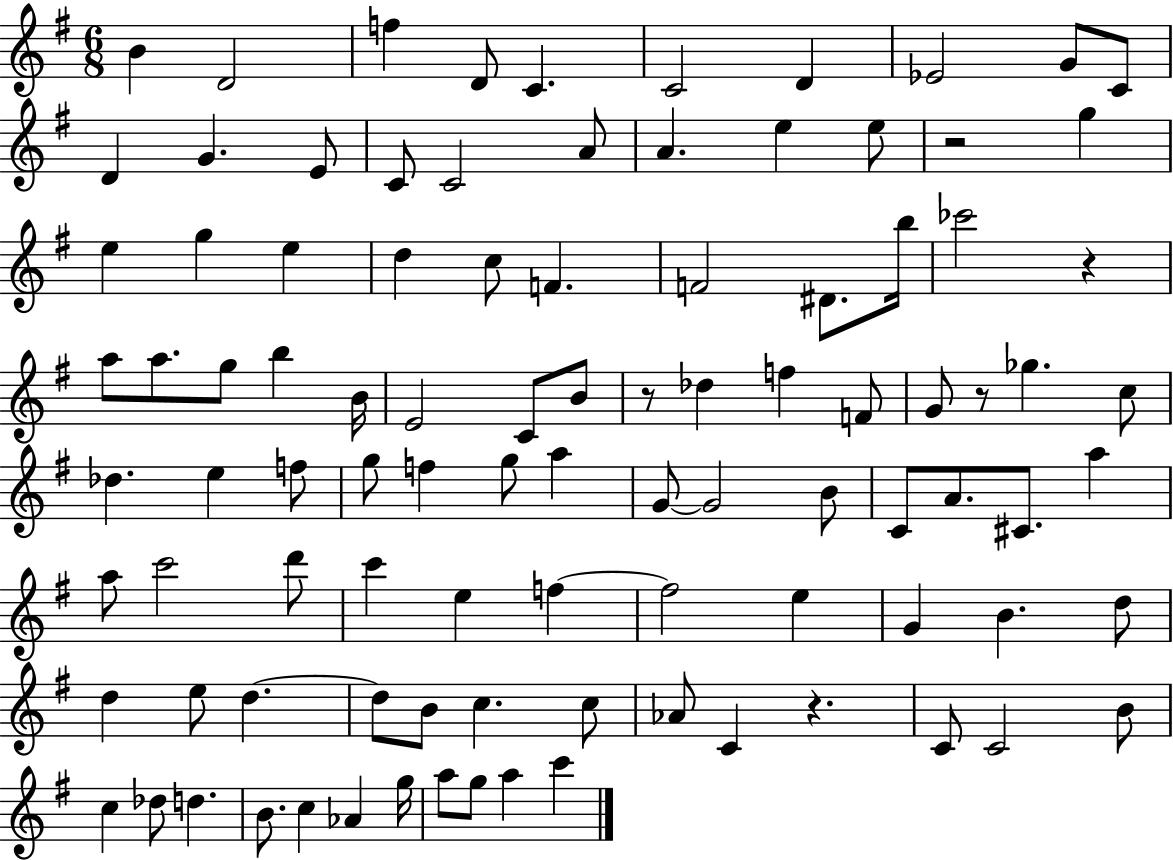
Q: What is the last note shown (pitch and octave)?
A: C6